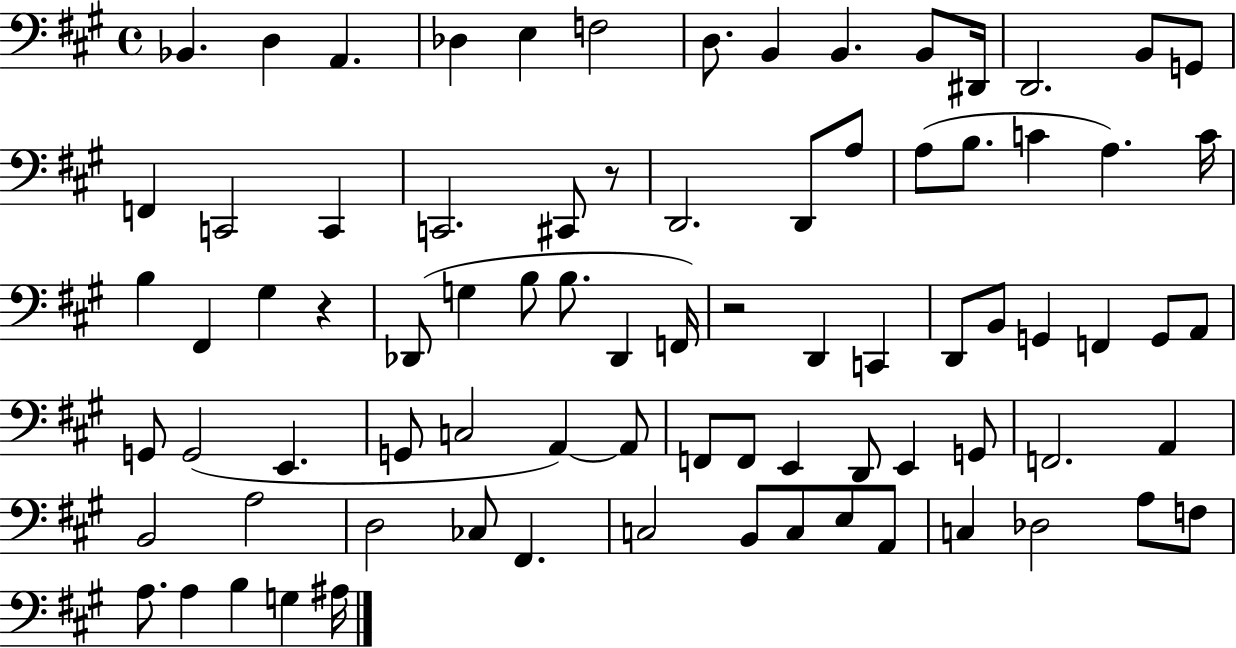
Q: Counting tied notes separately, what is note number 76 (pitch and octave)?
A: B3